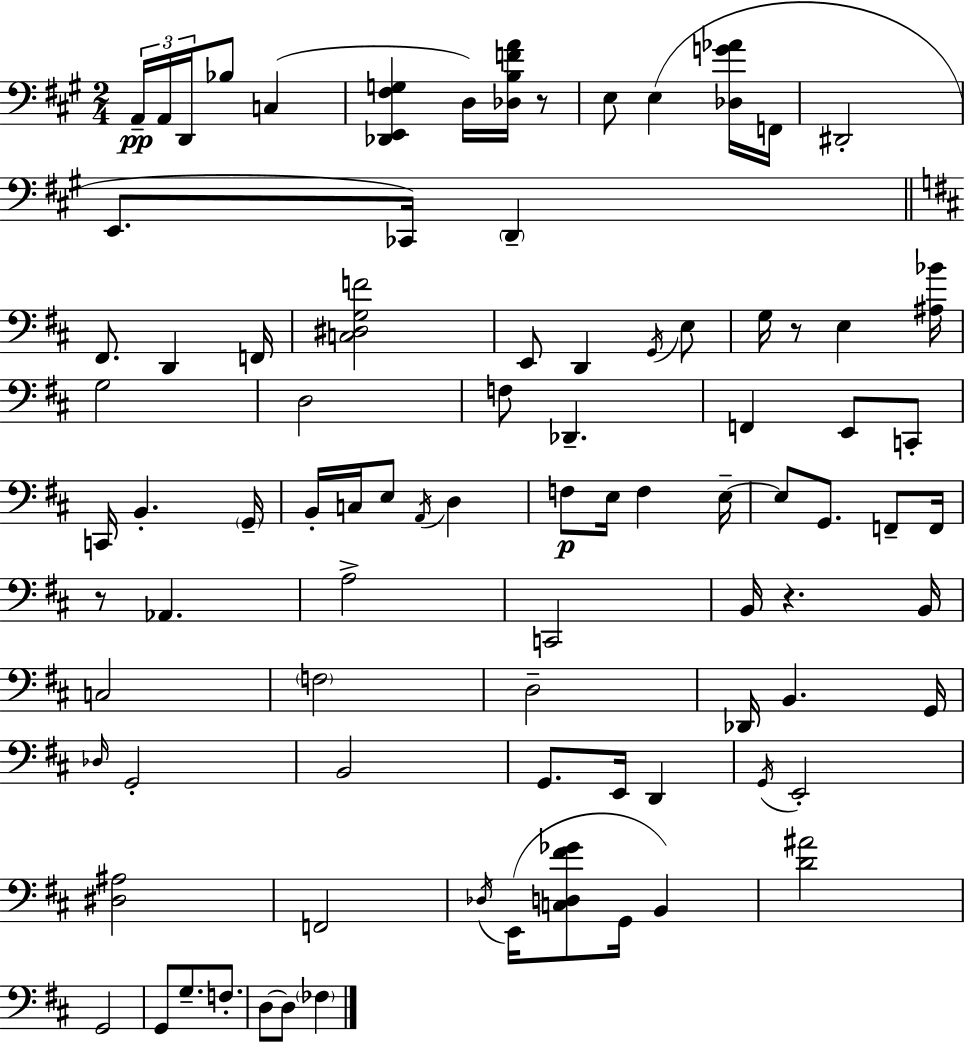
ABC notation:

X:1
T:
M:2/4
L:1/8
K:A clef=bass
(3!pp!!tenuto!A,,/2 A,,/2 D,,/2 _B, (=C,2 | [_D,,E,,F,=G,]2 =D,/2) [_D,B,=FA]/2 z | E, (E,2 [_D,=G_A]/2 =F,,/2 | .^D,,4 |
E,,3/2 _C,,/2) !tenuto!D,,2 ||
K:Bm clef=bass
F,,3/2 D,,2 =F,,/2 | [=C,^D,G,=F]4 | E,, D,,2 {/G,,/2} E, | G,/2 z E,2 [^A,_B]/2 |
G,4 | D,4 | =F, !tenuto!_D,,3 | =F,,2 E,, .=C,, |
=C,,/2 .B,,3 !tenuto!G,,/2 | .B,,/2 =C,/2 E, {/A,,/2} D,2 | !p!=F, E,/2 =F,2 !tenuto!E,/2- | E, G,,3/2 !tenuto!=F,, =F,,/2 |
z _A,,3 | !accent!A,4 | =C,,4 | B,,/2 z3 B,,/2 |
=C,4 | =F,4 | !tenuto!D,4 | _D,,/2 B,,3 G,,/2 |
{_D,/2} .G,,4 | B,,4 | G,,3/2 E,,/2 D,,2 | {/G,,/2} .E,,4 |
[^D,^A,]4 | =F,,4 | {/_D,/2} (E,,/2 [=C,=D,F_G] =G,,/2 B,,2) | [D^A]4 |
G,,4 | G,, !tenuto!G,3/2 .=F,3/2 | D,- D, _F,2 |]